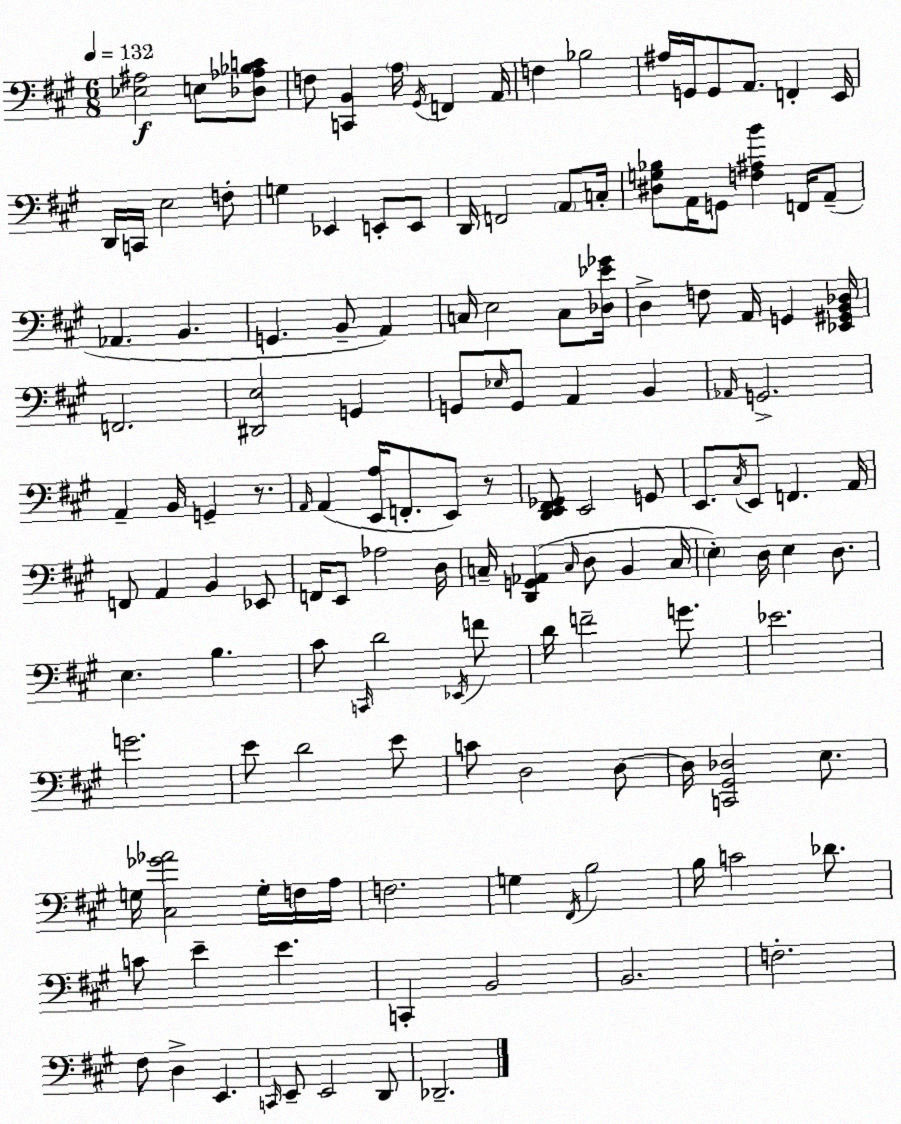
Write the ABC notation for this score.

X:1
T:
M:6/8
L:1/8
Q:1/4=132
K:A clef=bass
!f![_E,^A,]4 =E, [_D,_A,_B,=C] | =F, [=C,,B,,]2 A,/2 {/G,,/2} =F,,2 A,,/2 | =F,2 _B,4 | ^A,/2 =G,,/2 =G,, =A,,3/2 .=F,,2 E,,/2 |
D,,/2 =C,,/2 E,4 .=F, | =G,2 _E,,2 .=E,, =E,, | D,,/2 =F,,4 A,, .=C,/2 | [^D,=G,_B,] A,,/2 =G,, [=F,^A,=B]2 =F,,/2 (!tenuto!=A,, |
_A,,3 B,,3 | =G,,3 !tenuto!B,, A,,2) | =C,/2 E,4 =C, [_D,_E_G]/2 | !accent!D,2 =F, A,,/2 =G,,2 [_E,,^G,,B,,_D,]/2 |
=F,,6 | [^D,,E,]4 =G,,2 | =G,, {_E,/2} =G,, A,,2 B,,2 | {_A,,/2} !accent!=G,,6 |
!tenuto!A,,2 B,,/2 !tenuto!=G,,2 z3/2 | {A,,/2} (A,,2 [E,,A,]/2 .=F,,3/2 E,,) z | [D,,E,,F,,_G,,] E,,4 =G,, | E,,3/2 {/C,/2} E,, =F,,3 A,,/2 |
=F,, A,,2 B,,2 _E,, | =F,,/2 E,, _A,4 D,/2 | !tenuto!=C,/2 ([D,,=G,,_A,,]2 {=C,/2} D, B,,2 =C,/2 | .E,2) D,/2 E,2 D,3/2 |
E,3 B,3 | C {=C,,/2} D4 {/_E,,/2} =F | D/2 !tenuto!=F4 =G3/2 | _E6 |
=G6 | E D4 E | =C D,4 D,- | D,/2 [=C,,G,,_D,]4 E,3/2 |
=G,/2 [C,_G_A]4 .=G,/2 =F,/2 =A,/2 | =F,6 | =G,2 {/F,,/2} B,4 | B,/2 =C4 _D3/2 |
=C !tenuto!E2 E3 | .=C,,2 B,,4 | B,,6 | .=F,6 |
F, !accent!D,2 E,,3 | {=C,,/2} !tenuto!E,, E,,4 D,, | !tenuto!_D,,6 |]